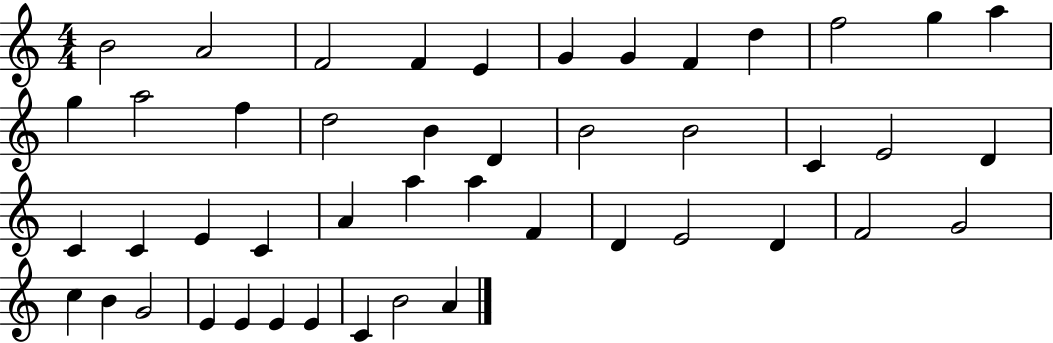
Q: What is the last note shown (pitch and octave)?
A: A4